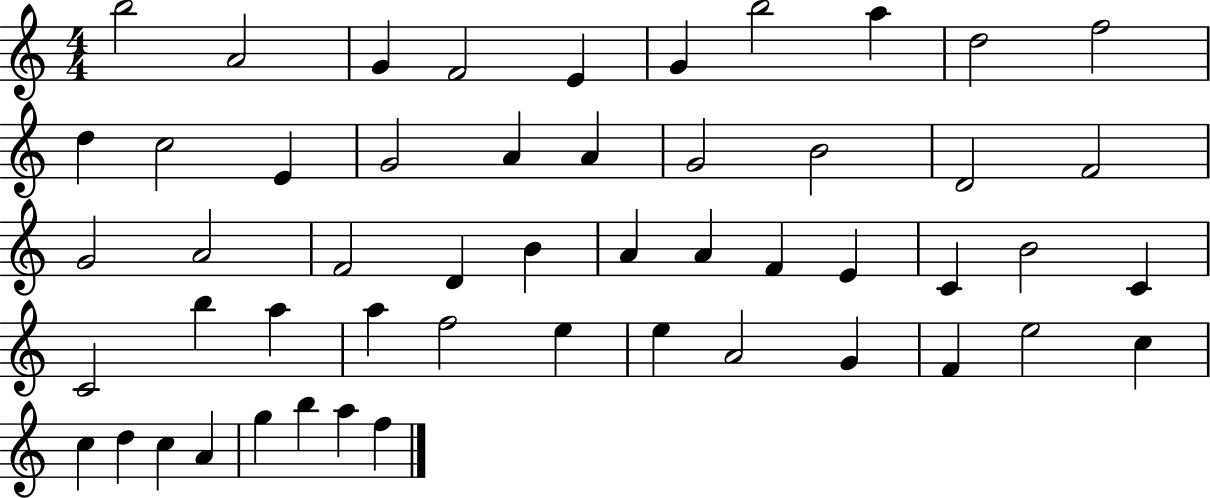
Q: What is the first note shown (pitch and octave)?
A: B5